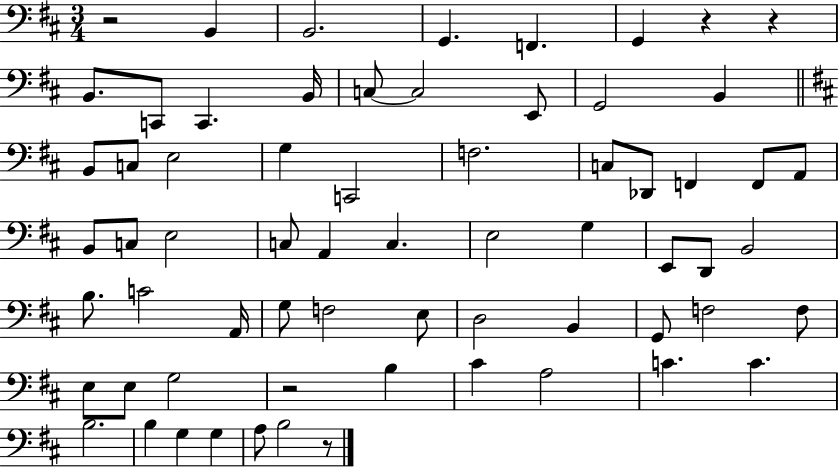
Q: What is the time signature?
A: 3/4